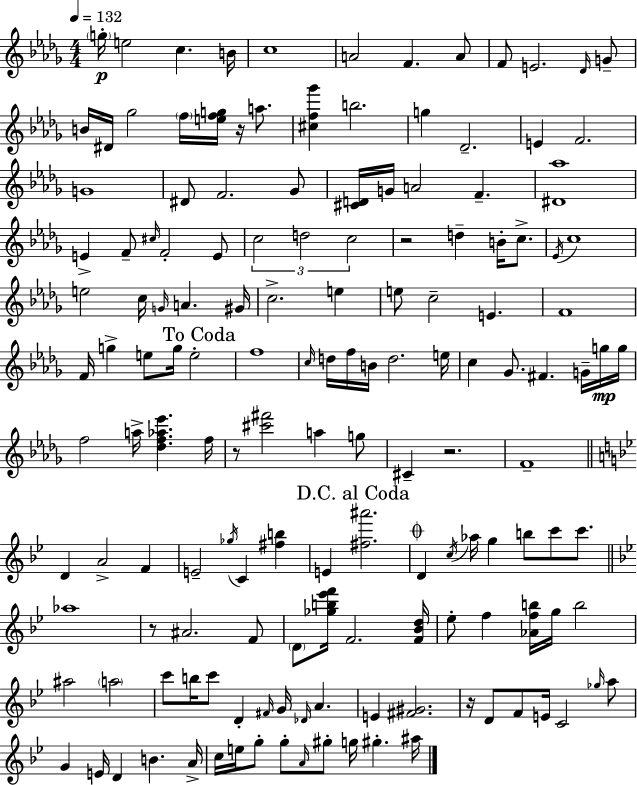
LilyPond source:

{
  \clef treble
  \numericTimeSignature
  \time 4/4
  \key bes \minor
  \tempo 4 = 132
  \parenthesize g''16-.\p e''2 c''4. b'16 | c''1 | a'2 f'4. a'8 | f'8 e'2. \grace { des'16 } g'8-- | \break b'16 dis'16 ges''2 \parenthesize f''16 <e'' f'' g''>16 r16 a''8. | <cis'' f'' ges'''>4 b''2. | g''4 des'2.-- | e'4 f'2. | \break g'1 | dis'8 f'2. ges'8 | <cis' d'>16 g'16 a'2 f'4.-- | <dis' aes''>1 | \break e'4-> f'8-- \grace { cis''16 } f'2-. e'8 | \tuplet 3/2 { c''2 d''2 c''2 } | r2 d''4-- b'16-. c''8.-> | \acciaccatura { ees'16 } c''1 | \break e''2 c''16 \grace { g'16 } a'4. gis'16 | c''2.-> e''4 | e''8 c''2-- e'4. | f'1 | \break f'16 g''4-> e''8 g''16 e''2-. | \once \override Score.RehearsalMark.break-visibility = #begin-of-line-invisible \once \override Score.RehearsalMark.self-alignment-X = #RIGHT \mark "To Coda" f''1 | \grace { c''16 } d''16 f''16 b'16 d''2. e''16 | c''4 ges'8. fis'4. g'16-- g''16\mp g''16 | \break f''2 a''16-> <des'' f'' aes'' ees'''>4. f''16 | r8 <cis''' fis'''>2 a''4 g''8 | cis'4-- r2. | f'1-- | \break \bar "||" \break \key bes \major d'4 a'2-> f'4 | e'2-- \acciaccatura { ges''16 } c'4 <fis'' b''>4 | e'4 <fis'' ais'''>2. | \once \override Score.RehearsalMark.break-visibility = #begin-of-line-invisible \once \override Score.RehearsalMark.self-alignment-X = #RIGHT \mark "D.C. al Coda" <>^\markup { \musicglyph "scripts.coda" } d'4 \acciaccatura { c''16 } aes''16 g''4 b''8 c'''8 c'''8. | \break \bar "||" \break \key g \minor aes''1 | r8 ais'2. f'8 | \parenthesize d'8 <ges'' b'' ees''' f'''>16 f'2. <f' bes' d''>16 | ees''8-. f''4 <aes' f'' b''>16 g''16 b''2 | \break ais''2 \parenthesize a''2 | c'''8 b''16 c'''8 d'4-. \grace { fis'16 } g'16 \grace { des'16 } a'4. | e'4 <fis' gis'>2. | r16 d'8 f'8 e'16 c'2 \grace { ges''16 } a''8 | \break g'4 e'16 d'4 b'4. a'16-> | c''16 e''16 g''8-. g''8-. \grace { a'16 } gis''8-. g''16 gis''4.-. ais''16 | \bar "|."
}